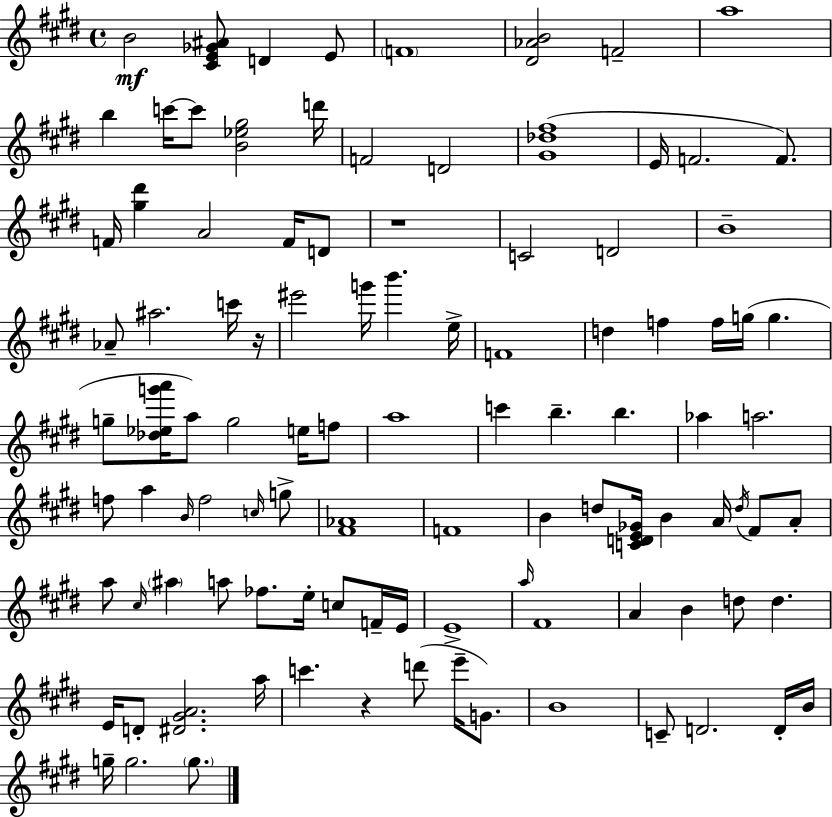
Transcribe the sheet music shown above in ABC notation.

X:1
T:
M:C
L:1/8
K:E
!mf!B4 [CE_G^A] =D2 E | =F8 | [D_AB]4 !tenuto!=F4 | a8 |
b2 =c'/2- =c' [B_eg]4 =d'/2 | =F4 =D4 | ([G_df]8 | E/2 =F6 =F3/2) |
=F/2 [gd']2 A4 =F/2 =D | z8 | =C4 =D4 | !tenuto!B8 |
!tenuto!_A ^a6 =c'/2 z/2 | ^e'4 =g'/2 b'3 !accent!=e/2 | =F8 | =d2 =f2 =f/2 (=g/2 =g3 |
!tenuto!=g [_d_e=g'a']/2 a) =g4 =e/2 =f | a8 | =c'2 !tenuto!b3 b3 | _a2 =a6 |
=f a2 {B/2} =f4 {=c/2} !accent!=g | [F_A]8 | =F8 | B2 =d [=C=DE_G]/2 B2 A/2 {/=d/2} F .A |
a {c/2} ^a2 =a _f3/2 .e/2 =c !tenuto!=F/2 E/2 | !accent!E8 | {a/2} F8 | A2 B2 =d =d3 |
E/2 .=D [^DGA]6 a/2 | =c'3 z2 (=d' !tenuto!e'/2 =G3/2) | B8 | !tenuto!=C =D6 .=D/2 B/2 |
!tenuto!=g/2 =g6 =g3/2 |]